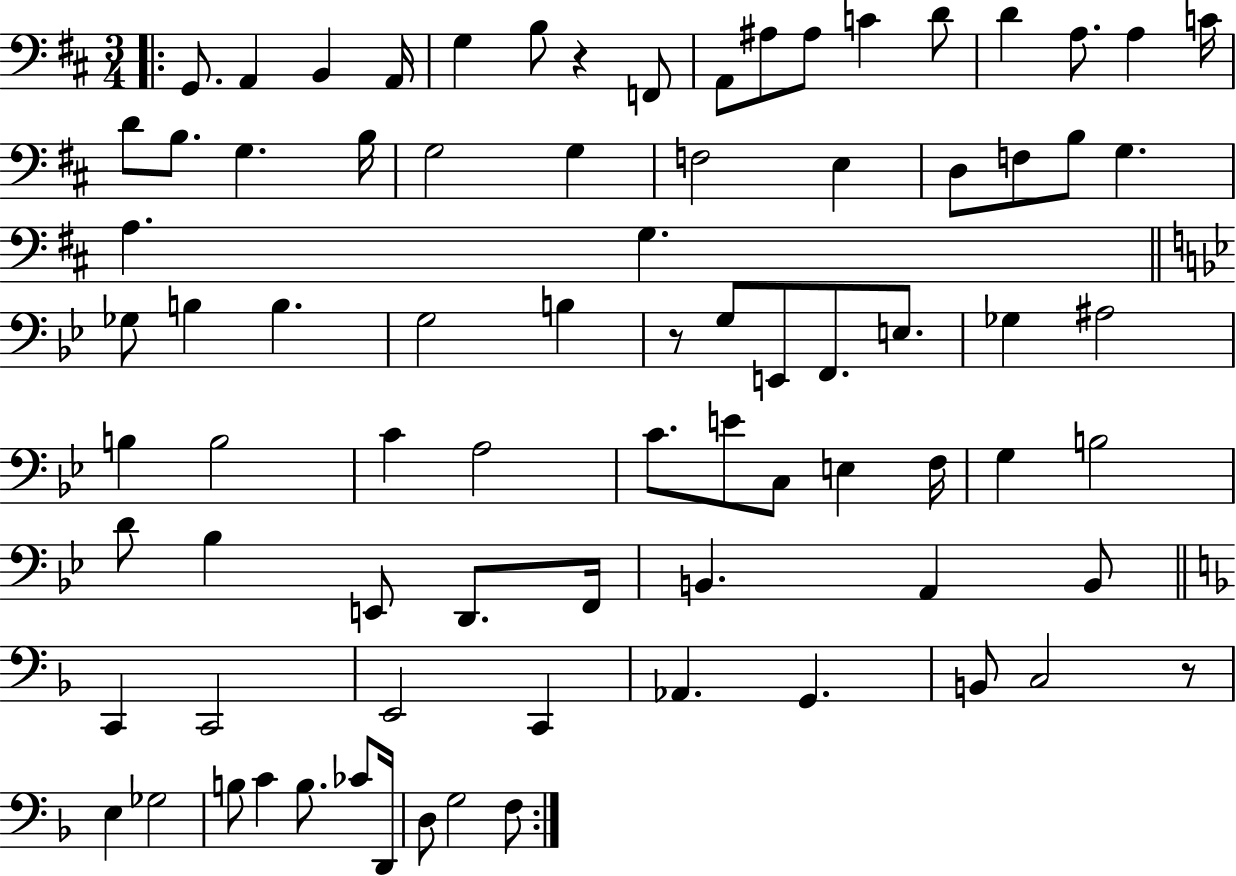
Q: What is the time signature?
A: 3/4